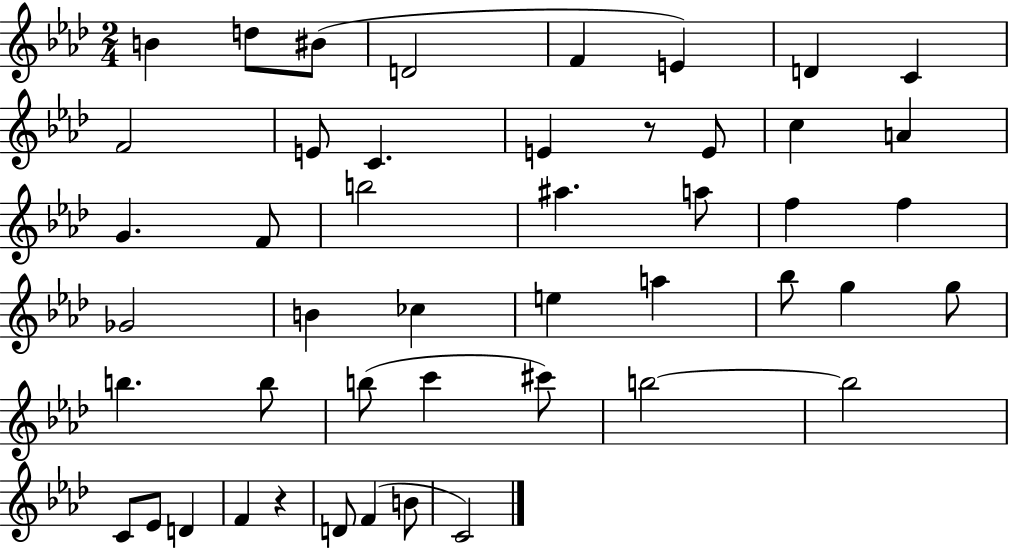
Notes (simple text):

B4/q D5/e B#4/e D4/h F4/q E4/q D4/q C4/q F4/h E4/e C4/q. E4/q R/e E4/e C5/q A4/q G4/q. F4/e B5/h A#5/q. A5/e F5/q F5/q Gb4/h B4/q Cb5/q E5/q A5/q Bb5/e G5/q G5/e B5/q. B5/e B5/e C6/q C#6/e B5/h B5/h C4/e Eb4/e D4/q F4/q R/q D4/e F4/q B4/e C4/h